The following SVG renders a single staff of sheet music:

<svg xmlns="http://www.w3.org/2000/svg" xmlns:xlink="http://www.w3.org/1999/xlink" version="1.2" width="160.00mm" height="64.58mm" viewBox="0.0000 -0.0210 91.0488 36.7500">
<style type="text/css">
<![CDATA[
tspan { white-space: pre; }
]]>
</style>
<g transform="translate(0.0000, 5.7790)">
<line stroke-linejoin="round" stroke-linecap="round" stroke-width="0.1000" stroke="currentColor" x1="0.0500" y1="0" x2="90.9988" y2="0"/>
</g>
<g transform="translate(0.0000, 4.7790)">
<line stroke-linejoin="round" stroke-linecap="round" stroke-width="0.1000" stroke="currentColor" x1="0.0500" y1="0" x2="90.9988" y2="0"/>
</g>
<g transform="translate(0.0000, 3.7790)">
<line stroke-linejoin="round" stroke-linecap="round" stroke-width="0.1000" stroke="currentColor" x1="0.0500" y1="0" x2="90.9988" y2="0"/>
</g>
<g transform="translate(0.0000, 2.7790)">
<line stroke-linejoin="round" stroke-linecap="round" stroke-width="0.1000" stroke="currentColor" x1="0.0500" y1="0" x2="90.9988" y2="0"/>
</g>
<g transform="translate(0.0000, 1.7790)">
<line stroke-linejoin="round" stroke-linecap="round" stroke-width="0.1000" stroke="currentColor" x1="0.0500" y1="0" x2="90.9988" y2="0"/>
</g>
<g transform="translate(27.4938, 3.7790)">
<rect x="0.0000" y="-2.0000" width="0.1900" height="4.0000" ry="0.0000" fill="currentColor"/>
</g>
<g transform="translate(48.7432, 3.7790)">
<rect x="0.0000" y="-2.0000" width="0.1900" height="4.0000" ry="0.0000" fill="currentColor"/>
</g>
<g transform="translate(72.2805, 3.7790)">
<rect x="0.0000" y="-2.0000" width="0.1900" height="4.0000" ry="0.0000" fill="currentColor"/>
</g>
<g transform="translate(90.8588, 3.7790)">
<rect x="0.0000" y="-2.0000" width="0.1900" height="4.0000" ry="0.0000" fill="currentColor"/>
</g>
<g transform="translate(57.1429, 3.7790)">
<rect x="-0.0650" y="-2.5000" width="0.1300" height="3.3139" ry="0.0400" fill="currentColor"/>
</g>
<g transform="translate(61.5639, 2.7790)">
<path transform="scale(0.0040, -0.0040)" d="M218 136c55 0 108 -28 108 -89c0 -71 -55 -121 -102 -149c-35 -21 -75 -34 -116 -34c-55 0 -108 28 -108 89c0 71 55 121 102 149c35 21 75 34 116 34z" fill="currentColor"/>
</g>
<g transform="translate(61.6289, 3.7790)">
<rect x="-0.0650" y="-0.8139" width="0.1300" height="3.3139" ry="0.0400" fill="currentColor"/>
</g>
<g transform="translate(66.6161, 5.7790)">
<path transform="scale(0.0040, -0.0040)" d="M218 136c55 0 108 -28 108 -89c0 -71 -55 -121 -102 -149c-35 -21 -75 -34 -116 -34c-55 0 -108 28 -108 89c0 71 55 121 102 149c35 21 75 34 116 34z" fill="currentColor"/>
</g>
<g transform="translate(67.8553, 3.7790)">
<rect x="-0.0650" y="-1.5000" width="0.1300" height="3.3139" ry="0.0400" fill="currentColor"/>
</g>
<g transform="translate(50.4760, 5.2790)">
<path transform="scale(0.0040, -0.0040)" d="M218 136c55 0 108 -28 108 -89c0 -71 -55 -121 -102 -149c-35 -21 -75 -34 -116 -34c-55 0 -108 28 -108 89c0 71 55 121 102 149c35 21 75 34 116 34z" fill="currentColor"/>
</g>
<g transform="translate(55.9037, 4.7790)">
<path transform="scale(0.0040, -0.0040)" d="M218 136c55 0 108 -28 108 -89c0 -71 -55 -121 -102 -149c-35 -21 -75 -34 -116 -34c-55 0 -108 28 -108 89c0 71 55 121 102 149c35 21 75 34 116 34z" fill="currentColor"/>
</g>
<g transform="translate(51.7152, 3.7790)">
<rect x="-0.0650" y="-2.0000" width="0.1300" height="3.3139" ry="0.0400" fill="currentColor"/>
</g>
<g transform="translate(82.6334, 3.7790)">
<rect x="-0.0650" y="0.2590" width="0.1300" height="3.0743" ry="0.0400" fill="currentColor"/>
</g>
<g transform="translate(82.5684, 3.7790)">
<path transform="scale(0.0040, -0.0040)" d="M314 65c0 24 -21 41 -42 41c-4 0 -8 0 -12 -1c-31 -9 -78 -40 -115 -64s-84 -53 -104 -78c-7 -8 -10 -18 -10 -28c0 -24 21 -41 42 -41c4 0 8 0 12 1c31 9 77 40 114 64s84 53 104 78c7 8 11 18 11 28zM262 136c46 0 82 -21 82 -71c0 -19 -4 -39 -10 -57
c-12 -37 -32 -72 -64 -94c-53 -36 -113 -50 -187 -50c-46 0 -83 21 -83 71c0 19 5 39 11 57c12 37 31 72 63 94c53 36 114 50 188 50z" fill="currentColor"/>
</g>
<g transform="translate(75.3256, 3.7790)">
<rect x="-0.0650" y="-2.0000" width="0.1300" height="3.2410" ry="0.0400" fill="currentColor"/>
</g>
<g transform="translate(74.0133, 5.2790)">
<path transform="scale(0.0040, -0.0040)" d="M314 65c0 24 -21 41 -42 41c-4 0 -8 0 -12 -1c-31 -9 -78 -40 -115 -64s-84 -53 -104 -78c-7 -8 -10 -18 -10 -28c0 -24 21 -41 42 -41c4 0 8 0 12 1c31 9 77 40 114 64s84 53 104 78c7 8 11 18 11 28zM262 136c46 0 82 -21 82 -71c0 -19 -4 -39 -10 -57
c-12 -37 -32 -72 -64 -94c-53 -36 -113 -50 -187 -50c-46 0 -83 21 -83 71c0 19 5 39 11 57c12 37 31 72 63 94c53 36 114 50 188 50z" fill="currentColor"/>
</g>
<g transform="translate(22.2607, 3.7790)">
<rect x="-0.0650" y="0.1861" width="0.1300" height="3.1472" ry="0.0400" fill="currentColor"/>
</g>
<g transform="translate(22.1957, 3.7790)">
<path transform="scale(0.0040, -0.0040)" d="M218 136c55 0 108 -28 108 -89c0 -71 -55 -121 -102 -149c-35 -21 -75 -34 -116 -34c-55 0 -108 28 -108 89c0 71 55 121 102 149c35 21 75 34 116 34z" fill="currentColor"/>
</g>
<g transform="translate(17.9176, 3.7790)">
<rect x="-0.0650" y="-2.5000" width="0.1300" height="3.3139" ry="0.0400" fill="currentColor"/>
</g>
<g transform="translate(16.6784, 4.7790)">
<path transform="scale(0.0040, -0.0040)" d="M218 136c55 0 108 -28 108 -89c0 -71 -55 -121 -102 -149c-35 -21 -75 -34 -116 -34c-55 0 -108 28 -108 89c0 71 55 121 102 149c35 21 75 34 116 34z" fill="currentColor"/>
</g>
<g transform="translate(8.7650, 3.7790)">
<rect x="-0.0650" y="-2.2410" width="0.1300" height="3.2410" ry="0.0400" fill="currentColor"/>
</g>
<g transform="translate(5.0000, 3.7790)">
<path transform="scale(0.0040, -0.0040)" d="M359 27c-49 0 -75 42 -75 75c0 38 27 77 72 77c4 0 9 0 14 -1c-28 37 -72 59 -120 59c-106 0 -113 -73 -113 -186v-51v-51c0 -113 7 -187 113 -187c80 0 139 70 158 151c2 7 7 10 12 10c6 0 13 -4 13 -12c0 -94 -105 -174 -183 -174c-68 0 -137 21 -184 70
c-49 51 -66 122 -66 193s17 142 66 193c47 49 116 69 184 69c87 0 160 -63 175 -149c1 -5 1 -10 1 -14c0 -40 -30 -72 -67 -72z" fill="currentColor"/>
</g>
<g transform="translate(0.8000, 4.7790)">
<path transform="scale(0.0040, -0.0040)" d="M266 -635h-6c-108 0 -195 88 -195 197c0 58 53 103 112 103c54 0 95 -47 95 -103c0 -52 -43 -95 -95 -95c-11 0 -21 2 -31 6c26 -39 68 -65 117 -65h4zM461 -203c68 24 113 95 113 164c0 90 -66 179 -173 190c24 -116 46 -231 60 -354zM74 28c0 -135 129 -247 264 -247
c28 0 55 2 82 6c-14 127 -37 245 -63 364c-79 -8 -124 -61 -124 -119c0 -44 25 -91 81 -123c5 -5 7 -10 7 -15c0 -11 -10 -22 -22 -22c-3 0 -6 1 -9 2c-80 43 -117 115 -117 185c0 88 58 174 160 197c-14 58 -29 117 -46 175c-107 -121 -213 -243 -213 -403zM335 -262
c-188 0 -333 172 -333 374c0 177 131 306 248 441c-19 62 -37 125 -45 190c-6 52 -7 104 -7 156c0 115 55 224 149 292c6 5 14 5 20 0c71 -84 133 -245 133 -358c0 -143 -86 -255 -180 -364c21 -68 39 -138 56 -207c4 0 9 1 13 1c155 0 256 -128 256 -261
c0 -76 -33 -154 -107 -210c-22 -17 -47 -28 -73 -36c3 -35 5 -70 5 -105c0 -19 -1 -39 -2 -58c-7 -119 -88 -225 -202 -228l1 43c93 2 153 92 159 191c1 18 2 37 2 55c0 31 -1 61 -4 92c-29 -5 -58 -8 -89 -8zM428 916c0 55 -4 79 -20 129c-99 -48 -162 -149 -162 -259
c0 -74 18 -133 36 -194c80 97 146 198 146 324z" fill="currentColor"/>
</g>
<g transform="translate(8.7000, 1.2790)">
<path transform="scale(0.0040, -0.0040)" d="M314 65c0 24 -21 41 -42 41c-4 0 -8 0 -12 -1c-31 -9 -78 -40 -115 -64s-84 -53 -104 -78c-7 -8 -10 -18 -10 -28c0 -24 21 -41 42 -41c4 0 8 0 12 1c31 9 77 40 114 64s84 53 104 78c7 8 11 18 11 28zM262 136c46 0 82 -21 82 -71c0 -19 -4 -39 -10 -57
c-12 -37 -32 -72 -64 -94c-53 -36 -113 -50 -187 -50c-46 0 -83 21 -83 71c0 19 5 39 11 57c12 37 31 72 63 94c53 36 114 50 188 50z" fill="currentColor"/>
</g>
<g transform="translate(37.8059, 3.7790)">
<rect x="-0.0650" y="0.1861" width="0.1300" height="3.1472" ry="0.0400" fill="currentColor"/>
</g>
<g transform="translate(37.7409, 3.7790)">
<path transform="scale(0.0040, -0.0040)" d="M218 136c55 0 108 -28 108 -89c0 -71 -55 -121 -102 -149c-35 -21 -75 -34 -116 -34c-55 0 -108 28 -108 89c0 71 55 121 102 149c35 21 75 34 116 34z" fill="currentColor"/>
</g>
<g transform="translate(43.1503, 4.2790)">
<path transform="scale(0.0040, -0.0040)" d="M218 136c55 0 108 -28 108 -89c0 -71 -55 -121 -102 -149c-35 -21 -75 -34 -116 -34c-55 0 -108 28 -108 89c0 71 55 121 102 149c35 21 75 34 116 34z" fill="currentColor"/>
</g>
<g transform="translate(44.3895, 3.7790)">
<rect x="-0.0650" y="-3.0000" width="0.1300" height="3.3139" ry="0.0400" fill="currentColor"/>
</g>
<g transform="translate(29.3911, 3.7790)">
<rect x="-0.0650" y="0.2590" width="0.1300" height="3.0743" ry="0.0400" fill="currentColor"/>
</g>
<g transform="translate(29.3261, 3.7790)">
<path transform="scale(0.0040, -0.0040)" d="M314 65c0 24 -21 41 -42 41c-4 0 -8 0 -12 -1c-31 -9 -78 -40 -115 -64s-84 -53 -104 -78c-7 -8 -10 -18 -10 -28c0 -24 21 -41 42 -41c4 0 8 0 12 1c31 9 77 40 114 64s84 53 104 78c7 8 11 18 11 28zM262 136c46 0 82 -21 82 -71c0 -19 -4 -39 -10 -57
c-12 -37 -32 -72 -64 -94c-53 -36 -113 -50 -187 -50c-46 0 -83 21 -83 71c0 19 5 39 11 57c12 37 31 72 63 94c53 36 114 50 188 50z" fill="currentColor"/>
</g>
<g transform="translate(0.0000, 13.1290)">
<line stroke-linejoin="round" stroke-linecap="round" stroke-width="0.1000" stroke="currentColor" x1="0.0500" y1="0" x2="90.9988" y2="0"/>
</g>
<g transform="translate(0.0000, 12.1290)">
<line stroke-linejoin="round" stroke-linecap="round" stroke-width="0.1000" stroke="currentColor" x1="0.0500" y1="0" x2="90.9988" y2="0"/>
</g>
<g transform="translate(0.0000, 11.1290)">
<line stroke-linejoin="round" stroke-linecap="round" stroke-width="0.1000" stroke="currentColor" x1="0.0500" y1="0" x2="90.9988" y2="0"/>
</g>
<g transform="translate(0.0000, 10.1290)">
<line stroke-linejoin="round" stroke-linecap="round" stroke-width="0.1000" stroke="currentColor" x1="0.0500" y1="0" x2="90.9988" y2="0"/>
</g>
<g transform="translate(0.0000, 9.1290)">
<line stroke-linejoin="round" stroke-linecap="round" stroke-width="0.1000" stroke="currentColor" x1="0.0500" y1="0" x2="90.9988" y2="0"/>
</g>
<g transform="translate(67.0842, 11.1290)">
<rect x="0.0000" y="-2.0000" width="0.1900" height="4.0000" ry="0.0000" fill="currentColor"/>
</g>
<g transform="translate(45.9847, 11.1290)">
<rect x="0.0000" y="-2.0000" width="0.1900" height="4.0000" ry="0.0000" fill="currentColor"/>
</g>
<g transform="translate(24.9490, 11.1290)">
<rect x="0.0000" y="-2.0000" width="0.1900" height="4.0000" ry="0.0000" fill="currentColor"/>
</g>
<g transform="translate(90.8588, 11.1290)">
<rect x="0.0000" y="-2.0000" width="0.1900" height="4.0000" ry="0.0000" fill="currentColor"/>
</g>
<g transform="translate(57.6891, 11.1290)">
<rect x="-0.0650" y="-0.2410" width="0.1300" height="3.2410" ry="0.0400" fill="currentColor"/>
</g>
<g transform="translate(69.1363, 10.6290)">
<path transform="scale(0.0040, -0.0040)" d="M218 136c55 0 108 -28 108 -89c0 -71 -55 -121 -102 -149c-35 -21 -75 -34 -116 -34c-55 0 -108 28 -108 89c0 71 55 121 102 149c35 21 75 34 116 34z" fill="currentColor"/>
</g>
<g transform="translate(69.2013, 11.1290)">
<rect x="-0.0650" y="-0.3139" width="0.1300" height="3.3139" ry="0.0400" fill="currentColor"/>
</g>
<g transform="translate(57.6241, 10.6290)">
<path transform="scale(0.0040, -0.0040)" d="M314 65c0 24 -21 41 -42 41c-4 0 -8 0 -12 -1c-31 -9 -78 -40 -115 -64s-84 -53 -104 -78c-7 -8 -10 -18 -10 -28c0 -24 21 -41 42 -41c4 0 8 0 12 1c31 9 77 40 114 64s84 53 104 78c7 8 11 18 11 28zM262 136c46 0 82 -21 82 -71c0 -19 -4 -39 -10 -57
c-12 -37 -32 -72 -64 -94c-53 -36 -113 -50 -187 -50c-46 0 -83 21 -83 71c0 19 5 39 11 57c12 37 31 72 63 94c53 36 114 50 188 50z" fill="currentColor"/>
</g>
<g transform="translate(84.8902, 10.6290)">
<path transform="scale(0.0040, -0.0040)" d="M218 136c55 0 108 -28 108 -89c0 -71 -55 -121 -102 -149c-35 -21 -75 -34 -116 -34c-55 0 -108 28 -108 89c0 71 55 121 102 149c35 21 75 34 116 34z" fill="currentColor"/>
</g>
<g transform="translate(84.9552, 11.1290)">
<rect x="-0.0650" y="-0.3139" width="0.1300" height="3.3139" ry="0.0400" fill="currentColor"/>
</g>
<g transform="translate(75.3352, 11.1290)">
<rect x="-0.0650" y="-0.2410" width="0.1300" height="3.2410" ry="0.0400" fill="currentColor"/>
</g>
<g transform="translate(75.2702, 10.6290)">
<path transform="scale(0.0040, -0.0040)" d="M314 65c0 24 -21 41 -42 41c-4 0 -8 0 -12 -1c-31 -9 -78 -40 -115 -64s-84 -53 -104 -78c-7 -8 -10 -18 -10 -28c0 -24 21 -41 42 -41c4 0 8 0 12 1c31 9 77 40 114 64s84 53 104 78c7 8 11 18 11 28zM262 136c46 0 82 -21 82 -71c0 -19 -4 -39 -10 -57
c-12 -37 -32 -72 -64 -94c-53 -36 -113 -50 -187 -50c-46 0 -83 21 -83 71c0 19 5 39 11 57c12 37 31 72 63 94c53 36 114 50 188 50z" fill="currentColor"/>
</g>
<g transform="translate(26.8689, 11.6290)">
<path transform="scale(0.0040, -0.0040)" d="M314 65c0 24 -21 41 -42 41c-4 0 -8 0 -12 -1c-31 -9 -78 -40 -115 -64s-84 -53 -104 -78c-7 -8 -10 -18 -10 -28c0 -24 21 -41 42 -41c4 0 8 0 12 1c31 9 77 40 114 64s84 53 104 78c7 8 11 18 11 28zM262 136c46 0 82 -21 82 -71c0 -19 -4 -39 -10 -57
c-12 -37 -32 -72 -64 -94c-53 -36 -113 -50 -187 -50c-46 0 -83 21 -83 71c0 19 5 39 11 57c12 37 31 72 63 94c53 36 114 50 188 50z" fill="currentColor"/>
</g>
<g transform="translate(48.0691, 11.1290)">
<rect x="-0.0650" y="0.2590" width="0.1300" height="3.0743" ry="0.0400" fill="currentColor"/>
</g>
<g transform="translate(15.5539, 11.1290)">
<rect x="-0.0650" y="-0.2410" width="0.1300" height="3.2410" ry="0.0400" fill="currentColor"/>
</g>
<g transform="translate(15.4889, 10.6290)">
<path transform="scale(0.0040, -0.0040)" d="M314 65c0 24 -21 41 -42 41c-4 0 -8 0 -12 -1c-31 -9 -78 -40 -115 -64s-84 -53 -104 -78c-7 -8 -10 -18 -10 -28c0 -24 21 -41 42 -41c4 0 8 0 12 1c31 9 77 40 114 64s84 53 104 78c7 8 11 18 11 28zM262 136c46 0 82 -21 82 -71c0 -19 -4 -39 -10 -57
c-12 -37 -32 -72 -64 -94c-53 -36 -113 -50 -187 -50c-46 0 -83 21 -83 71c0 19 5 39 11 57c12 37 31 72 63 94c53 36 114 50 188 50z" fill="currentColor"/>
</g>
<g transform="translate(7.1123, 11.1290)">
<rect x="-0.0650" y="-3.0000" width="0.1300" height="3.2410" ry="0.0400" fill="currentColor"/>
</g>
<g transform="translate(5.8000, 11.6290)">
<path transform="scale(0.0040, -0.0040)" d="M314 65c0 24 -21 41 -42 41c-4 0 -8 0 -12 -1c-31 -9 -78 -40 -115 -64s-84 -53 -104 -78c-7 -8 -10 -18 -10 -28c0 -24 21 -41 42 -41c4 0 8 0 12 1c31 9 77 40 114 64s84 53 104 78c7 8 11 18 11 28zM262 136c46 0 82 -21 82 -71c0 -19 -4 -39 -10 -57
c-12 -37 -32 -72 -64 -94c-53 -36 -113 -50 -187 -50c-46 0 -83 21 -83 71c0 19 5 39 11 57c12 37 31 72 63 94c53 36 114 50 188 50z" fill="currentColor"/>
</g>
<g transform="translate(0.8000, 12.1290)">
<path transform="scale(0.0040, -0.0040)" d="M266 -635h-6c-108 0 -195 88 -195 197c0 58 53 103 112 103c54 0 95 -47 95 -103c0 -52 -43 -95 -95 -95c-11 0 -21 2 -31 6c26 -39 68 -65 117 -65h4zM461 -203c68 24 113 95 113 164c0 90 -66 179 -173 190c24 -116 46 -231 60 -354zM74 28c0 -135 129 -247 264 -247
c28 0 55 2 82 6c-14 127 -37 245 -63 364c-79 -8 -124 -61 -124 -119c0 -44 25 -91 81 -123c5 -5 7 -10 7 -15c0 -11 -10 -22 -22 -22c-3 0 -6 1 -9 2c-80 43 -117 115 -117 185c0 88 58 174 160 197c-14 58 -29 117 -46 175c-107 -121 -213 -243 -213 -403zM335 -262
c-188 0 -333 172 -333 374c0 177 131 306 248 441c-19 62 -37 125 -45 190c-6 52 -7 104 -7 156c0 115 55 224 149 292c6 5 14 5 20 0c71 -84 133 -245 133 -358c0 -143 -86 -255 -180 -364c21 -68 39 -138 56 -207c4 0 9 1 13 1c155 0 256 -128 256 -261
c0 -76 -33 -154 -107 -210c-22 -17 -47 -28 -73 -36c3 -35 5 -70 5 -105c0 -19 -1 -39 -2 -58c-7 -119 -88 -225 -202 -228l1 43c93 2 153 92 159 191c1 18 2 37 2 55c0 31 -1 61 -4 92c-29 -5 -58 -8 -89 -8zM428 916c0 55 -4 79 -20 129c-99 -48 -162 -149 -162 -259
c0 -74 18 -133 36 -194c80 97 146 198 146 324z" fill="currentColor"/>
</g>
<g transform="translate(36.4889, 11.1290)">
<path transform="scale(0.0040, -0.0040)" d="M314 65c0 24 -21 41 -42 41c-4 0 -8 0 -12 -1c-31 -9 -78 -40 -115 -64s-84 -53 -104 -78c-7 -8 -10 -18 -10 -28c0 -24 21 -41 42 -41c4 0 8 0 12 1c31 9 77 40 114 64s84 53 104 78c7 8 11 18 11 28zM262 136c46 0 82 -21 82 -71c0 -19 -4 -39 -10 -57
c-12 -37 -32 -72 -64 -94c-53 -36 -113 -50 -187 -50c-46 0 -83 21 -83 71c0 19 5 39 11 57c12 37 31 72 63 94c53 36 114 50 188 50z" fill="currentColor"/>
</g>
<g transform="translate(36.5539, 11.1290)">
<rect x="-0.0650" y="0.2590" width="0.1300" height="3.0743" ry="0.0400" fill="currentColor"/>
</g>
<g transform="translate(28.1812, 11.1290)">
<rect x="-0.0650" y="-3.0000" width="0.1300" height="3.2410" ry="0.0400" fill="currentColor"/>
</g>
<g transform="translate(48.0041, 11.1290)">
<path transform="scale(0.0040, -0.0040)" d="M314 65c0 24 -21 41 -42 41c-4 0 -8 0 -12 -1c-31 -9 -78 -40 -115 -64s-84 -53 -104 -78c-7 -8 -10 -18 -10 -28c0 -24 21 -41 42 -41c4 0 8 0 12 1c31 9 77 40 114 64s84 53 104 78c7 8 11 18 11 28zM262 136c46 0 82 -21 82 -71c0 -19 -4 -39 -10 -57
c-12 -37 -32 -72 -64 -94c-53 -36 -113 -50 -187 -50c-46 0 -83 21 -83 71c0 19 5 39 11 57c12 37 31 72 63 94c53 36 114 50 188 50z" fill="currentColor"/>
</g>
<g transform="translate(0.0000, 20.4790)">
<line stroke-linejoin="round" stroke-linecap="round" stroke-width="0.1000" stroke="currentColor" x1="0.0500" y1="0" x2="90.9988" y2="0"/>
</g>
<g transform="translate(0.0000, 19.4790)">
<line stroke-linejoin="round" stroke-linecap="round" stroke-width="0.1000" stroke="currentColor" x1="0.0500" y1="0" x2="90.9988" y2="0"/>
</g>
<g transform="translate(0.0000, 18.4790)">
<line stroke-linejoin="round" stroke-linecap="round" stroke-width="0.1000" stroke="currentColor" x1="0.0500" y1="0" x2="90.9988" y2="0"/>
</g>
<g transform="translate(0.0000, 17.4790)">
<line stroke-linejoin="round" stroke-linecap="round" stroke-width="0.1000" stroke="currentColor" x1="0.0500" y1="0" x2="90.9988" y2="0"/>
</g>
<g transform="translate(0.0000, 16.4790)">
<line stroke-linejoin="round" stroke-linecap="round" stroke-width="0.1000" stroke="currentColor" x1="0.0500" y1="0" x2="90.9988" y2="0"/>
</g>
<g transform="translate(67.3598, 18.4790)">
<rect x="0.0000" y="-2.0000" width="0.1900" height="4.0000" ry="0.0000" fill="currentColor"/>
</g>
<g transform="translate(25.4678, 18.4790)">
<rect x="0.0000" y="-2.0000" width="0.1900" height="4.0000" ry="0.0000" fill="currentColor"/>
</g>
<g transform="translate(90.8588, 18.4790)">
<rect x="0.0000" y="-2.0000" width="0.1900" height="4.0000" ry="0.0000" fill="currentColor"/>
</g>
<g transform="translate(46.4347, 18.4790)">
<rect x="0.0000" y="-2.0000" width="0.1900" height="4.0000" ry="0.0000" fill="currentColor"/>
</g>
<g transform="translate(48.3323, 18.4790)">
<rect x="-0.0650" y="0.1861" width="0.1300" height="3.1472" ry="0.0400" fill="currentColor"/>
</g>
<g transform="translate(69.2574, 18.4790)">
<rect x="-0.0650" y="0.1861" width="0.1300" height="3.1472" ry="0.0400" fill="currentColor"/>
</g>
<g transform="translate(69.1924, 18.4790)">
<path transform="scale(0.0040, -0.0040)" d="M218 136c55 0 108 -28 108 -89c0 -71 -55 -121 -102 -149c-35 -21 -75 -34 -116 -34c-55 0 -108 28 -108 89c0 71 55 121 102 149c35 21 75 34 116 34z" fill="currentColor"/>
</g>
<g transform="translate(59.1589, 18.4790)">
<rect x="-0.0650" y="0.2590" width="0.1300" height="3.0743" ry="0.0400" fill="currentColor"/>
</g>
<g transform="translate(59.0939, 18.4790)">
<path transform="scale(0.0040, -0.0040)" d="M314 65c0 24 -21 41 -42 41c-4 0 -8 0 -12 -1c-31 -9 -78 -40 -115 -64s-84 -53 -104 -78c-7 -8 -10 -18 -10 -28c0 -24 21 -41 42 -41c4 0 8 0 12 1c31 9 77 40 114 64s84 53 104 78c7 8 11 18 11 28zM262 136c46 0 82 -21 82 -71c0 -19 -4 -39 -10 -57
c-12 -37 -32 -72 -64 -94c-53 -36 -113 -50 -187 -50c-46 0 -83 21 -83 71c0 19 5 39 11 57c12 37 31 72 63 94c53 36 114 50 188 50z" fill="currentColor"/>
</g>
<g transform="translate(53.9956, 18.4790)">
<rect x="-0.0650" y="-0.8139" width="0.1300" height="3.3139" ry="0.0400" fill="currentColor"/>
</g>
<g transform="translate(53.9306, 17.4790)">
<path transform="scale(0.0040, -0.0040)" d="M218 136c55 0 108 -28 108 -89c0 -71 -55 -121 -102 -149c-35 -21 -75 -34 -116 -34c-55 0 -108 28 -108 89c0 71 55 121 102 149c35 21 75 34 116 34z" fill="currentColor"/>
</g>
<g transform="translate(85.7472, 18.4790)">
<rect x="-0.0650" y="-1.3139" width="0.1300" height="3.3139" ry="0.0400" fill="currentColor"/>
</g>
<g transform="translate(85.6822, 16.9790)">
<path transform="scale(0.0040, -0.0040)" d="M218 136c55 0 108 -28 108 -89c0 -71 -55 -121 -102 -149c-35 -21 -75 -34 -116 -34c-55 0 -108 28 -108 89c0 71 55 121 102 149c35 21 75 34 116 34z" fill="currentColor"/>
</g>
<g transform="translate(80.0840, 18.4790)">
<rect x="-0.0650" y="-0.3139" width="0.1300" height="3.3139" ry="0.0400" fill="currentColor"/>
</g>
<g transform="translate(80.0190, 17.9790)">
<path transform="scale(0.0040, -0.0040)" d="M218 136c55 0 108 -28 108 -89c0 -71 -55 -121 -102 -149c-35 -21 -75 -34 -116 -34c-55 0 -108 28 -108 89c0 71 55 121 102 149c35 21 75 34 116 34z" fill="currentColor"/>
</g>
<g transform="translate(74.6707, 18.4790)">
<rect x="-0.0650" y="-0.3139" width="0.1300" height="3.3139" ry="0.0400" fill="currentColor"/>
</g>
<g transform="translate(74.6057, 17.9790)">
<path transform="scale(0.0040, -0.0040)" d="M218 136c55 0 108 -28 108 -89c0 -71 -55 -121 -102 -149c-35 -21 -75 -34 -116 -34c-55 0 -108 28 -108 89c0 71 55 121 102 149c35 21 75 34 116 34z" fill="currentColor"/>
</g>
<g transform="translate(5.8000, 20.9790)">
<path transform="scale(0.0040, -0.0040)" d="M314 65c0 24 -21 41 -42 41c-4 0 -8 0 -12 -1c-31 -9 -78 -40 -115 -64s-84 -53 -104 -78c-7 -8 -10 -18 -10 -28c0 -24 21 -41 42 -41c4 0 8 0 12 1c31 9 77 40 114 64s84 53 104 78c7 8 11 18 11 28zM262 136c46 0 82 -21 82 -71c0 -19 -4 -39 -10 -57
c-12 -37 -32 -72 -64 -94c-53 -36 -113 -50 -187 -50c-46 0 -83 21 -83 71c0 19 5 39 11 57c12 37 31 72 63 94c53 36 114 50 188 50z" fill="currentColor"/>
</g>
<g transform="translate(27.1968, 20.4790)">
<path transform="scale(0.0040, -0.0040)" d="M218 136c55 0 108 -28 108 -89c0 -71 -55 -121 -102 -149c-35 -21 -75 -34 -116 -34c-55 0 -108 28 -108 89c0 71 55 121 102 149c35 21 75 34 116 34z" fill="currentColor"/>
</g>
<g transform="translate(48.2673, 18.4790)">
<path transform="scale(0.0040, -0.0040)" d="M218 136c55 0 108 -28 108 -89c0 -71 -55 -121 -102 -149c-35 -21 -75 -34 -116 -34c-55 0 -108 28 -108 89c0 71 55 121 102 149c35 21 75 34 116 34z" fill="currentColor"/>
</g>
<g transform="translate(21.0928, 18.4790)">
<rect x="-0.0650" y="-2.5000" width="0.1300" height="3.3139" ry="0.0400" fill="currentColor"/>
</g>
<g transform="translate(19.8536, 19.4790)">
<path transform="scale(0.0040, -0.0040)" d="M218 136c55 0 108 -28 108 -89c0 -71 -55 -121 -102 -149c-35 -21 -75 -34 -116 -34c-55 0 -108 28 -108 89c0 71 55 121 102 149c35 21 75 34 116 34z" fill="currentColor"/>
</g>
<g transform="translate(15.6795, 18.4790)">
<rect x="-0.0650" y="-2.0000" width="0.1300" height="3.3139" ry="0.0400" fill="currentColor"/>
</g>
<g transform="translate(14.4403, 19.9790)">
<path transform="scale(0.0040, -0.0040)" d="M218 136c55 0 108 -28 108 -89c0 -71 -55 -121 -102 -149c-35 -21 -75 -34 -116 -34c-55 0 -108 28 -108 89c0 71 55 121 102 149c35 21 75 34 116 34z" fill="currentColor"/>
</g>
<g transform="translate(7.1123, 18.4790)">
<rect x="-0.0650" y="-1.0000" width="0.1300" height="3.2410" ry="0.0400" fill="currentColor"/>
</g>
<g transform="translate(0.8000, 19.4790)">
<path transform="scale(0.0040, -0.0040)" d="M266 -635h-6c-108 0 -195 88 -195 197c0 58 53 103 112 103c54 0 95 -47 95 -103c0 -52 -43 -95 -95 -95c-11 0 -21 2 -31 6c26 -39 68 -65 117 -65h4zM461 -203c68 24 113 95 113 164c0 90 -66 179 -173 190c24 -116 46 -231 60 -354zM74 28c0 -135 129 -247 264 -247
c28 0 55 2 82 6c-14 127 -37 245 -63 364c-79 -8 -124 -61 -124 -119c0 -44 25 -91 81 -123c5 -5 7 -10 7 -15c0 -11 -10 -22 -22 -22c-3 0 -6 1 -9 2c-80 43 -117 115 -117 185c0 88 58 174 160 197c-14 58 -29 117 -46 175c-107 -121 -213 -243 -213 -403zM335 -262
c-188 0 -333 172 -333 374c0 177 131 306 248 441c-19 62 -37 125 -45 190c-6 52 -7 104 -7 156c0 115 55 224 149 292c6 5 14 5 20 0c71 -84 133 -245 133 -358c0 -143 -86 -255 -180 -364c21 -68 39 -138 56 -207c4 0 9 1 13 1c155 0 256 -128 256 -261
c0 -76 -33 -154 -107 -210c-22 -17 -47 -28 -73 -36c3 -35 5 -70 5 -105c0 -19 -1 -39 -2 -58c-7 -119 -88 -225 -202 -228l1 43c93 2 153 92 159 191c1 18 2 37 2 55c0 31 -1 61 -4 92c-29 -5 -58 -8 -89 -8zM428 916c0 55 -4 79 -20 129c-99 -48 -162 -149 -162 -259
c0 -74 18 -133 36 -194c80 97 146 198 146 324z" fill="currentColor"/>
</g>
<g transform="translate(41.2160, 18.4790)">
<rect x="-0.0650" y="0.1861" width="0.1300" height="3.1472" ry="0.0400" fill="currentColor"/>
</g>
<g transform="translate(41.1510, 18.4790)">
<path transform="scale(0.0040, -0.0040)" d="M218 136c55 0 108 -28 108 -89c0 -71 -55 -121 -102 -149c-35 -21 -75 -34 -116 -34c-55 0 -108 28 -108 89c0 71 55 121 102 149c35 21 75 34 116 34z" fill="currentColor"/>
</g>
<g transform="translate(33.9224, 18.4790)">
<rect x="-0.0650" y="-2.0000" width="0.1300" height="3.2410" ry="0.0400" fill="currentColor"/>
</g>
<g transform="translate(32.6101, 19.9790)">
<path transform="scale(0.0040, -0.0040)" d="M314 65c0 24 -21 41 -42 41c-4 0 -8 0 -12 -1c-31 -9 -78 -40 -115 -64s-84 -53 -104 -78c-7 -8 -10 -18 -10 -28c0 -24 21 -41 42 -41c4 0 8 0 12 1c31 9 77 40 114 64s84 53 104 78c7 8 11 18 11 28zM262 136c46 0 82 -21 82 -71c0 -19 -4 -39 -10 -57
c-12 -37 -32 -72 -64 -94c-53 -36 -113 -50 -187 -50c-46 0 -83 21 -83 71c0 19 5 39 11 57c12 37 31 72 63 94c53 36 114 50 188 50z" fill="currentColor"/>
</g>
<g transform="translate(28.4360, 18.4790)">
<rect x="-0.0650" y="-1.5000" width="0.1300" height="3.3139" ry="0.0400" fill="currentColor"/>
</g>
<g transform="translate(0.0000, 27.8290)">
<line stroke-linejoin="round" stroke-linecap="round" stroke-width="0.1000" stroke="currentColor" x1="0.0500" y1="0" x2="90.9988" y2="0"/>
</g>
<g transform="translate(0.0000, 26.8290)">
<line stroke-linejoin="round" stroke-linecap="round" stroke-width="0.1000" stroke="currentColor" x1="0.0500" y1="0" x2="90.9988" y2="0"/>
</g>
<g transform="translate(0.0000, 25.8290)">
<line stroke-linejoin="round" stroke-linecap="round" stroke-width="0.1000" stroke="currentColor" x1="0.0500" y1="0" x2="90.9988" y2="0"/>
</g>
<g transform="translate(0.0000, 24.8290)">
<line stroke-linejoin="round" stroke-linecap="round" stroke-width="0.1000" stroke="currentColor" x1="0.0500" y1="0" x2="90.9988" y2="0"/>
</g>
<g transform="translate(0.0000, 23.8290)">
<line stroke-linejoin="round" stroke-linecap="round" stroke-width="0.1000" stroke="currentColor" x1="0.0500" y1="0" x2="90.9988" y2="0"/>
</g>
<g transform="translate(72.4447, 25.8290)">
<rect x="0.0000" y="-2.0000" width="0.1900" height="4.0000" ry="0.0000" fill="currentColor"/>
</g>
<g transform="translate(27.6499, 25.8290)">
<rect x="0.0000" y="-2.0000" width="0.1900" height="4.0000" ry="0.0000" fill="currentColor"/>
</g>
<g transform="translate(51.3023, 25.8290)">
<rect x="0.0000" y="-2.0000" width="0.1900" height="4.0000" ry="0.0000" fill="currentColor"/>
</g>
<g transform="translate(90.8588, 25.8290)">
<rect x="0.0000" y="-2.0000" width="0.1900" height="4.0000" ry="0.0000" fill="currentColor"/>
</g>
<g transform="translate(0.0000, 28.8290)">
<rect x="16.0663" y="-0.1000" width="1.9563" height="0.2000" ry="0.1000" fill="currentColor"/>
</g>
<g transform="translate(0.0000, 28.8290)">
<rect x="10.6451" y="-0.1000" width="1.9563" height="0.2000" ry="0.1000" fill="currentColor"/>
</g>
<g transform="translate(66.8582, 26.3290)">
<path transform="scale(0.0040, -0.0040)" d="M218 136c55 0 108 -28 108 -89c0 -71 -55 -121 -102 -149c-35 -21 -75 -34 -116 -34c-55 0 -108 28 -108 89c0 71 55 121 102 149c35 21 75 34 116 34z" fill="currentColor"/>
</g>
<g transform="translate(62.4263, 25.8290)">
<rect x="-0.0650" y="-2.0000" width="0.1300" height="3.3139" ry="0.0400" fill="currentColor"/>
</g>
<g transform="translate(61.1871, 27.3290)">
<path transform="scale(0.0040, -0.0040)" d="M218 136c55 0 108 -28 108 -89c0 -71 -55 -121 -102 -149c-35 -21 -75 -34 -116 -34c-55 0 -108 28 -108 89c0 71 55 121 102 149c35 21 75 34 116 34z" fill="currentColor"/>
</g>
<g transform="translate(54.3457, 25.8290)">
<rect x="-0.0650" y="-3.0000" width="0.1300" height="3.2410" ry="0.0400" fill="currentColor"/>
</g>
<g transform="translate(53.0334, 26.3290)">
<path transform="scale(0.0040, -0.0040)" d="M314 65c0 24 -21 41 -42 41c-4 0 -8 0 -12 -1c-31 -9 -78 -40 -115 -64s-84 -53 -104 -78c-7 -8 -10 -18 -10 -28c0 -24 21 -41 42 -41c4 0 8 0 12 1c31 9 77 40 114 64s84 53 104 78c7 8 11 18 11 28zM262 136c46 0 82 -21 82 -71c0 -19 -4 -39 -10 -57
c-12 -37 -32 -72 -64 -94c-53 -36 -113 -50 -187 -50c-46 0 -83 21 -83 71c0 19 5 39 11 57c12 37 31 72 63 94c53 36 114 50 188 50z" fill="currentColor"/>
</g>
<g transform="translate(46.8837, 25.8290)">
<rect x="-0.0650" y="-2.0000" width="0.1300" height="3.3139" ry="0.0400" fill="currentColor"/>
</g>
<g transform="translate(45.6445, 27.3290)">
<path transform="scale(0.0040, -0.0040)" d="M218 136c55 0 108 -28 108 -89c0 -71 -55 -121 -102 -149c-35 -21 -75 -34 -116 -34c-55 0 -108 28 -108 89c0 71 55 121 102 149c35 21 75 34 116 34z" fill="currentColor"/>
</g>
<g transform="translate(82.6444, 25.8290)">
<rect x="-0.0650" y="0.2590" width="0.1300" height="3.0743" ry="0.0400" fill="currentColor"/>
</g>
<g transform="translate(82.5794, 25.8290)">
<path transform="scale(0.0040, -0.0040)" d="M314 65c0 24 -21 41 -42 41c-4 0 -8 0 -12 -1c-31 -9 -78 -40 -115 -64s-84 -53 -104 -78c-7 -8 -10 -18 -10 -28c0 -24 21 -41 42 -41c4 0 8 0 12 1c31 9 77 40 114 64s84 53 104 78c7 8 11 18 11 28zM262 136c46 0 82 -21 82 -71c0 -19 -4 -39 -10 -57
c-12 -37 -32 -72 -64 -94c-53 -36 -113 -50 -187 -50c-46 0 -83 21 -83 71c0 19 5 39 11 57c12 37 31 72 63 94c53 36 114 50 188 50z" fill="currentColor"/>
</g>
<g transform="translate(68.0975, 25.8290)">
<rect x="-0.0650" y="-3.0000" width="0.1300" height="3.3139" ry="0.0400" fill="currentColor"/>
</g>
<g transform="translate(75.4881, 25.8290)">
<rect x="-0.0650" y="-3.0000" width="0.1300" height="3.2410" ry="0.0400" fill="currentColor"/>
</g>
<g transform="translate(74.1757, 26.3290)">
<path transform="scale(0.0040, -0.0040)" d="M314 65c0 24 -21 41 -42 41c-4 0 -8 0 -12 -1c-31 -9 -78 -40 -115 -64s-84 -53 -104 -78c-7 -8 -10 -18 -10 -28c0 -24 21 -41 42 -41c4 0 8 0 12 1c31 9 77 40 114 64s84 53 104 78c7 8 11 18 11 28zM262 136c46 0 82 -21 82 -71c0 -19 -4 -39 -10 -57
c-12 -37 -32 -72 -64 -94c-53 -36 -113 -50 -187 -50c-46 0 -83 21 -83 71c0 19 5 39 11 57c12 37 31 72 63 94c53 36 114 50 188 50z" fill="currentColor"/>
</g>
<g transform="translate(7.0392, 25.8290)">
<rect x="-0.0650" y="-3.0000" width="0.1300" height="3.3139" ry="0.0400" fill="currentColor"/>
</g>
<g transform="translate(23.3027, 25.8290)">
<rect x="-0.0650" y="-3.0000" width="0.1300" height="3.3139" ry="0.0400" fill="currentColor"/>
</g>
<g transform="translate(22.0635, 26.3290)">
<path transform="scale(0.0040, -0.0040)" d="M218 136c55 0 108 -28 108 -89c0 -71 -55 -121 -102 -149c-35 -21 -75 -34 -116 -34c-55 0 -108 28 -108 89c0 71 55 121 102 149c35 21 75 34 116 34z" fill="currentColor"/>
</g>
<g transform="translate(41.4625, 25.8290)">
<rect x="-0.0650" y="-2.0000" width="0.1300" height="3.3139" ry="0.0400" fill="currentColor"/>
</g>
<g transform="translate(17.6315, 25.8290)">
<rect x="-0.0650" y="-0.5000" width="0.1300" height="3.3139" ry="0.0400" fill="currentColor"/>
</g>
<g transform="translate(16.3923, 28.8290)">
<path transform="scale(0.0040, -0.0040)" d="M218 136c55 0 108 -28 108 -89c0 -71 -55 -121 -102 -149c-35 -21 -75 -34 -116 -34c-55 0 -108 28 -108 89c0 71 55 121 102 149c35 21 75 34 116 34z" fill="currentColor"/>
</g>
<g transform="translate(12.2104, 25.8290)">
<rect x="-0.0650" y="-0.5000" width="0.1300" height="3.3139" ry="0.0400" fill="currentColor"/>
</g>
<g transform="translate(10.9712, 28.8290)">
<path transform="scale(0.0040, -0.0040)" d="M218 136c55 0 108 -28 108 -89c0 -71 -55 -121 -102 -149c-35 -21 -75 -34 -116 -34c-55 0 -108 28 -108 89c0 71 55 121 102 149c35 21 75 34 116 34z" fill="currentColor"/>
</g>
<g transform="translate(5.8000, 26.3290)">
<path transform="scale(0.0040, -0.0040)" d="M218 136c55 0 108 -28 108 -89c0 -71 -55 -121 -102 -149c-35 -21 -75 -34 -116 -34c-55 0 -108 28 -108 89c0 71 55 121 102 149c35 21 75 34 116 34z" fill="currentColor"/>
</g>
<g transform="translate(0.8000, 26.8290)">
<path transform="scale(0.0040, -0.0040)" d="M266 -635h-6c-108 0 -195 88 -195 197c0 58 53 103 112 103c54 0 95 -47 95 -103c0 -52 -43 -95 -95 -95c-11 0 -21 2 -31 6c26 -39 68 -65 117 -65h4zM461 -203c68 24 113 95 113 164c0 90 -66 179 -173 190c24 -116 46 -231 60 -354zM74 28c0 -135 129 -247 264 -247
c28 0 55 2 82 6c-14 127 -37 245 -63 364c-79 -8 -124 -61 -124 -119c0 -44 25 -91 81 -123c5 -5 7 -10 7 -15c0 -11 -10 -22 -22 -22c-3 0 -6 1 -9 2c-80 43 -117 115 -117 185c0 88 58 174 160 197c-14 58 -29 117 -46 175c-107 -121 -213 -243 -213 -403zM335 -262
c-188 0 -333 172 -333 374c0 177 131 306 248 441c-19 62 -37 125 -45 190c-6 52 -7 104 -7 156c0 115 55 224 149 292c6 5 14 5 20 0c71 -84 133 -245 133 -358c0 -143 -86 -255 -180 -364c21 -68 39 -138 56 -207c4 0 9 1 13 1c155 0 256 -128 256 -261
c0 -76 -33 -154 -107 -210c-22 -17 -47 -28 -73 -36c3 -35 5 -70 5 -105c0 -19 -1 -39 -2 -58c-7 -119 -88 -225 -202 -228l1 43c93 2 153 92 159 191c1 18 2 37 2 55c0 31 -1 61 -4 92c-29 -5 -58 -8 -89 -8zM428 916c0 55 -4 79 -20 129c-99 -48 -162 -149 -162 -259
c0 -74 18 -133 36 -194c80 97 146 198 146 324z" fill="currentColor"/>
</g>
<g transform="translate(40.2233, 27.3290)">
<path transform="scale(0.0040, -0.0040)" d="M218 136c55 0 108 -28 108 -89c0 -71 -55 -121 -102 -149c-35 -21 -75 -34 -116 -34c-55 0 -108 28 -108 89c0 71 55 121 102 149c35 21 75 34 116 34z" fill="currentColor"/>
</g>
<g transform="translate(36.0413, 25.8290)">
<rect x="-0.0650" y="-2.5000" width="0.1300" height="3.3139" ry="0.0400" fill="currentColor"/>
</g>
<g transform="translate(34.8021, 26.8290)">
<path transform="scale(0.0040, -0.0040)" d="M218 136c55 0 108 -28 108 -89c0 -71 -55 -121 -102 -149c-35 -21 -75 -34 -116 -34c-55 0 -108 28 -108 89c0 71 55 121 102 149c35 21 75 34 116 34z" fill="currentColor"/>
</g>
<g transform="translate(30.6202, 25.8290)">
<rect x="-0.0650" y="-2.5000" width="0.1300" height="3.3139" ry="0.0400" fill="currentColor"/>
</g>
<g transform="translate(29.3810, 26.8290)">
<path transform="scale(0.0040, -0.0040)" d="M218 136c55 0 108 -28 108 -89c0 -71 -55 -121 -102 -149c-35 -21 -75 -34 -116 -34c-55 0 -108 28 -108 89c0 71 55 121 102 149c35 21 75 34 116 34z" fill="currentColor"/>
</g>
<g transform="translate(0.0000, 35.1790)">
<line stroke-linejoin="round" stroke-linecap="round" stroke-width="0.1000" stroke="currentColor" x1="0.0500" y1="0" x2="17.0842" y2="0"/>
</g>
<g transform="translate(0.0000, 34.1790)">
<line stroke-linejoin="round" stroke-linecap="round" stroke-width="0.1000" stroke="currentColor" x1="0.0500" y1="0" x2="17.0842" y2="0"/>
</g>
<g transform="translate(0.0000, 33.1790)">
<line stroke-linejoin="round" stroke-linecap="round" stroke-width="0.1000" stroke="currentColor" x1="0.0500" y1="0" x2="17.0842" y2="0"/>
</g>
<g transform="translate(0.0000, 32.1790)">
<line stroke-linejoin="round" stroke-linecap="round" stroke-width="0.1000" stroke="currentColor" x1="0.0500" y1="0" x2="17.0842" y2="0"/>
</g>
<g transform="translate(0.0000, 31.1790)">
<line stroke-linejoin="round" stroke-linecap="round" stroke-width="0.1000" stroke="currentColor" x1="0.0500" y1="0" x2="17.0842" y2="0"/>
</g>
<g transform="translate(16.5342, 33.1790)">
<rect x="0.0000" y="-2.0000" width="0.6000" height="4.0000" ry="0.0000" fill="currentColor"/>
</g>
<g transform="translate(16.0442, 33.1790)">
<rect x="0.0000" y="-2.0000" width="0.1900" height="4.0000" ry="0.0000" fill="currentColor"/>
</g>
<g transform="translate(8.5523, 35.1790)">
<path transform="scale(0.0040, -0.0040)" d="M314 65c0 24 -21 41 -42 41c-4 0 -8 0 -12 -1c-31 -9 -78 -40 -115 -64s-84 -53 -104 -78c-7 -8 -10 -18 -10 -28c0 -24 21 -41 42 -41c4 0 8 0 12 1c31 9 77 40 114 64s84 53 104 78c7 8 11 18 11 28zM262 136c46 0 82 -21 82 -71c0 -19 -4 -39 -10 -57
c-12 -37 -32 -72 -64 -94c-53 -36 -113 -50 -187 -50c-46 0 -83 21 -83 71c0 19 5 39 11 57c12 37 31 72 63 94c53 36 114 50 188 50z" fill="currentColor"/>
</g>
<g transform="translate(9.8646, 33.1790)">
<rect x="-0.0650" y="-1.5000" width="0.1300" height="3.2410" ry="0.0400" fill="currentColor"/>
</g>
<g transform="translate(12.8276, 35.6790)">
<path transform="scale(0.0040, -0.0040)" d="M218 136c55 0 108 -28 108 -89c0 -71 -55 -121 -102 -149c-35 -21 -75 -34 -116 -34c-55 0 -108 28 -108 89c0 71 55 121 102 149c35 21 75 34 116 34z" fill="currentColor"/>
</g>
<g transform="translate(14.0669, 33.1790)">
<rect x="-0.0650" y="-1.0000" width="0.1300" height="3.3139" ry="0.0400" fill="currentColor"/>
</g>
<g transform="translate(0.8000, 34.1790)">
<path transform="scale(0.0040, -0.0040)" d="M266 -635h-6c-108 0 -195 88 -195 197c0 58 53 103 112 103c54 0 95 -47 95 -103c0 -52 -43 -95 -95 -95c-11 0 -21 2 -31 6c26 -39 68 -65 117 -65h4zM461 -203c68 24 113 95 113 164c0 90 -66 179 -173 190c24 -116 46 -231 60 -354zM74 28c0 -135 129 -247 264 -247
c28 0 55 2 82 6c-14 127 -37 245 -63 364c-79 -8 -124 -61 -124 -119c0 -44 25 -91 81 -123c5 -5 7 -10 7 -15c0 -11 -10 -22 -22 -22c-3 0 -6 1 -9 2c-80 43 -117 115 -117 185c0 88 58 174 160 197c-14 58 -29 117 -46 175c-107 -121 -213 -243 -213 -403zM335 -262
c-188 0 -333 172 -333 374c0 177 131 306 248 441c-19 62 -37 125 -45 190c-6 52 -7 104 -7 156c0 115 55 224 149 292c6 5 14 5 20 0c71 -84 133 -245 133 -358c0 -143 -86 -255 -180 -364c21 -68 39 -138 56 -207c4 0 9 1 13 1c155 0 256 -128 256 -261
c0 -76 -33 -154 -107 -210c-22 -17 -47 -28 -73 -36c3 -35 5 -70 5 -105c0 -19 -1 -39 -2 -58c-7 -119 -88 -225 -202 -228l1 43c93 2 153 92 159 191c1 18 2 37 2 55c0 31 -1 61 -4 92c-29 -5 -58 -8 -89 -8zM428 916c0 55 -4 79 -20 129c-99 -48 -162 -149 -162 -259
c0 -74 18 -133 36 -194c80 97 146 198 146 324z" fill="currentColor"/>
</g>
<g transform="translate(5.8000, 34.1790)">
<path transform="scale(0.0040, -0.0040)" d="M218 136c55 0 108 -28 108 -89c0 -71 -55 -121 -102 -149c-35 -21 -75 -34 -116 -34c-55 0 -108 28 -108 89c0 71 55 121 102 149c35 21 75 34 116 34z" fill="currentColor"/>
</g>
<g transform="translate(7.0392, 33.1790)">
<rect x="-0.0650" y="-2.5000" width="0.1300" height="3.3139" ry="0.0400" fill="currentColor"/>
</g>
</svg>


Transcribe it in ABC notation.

X:1
T:
M:C
L:1/8
K:C
g4 G2 B2 | B4 B2 A2 | F2 G2 d2 E2 | F4 B4 |
A4 c4 | A4 B4 | B4 c4 | c2 c4 c2 |
D4 F2 G2 | E2 F4 B2 | B2 d2 B4 | B2 c2 c2 e2 |
A2 C2 C2 A2 | G2 G2 F2 F2 | A4 F2 A2 | A4 B4 |
G2 E4 D2 |]